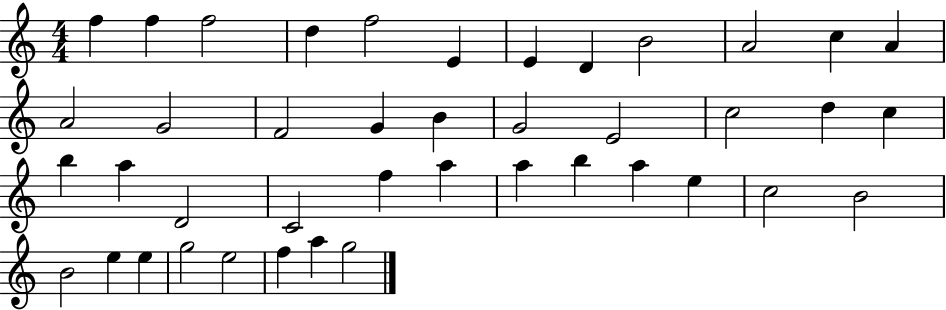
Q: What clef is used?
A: treble